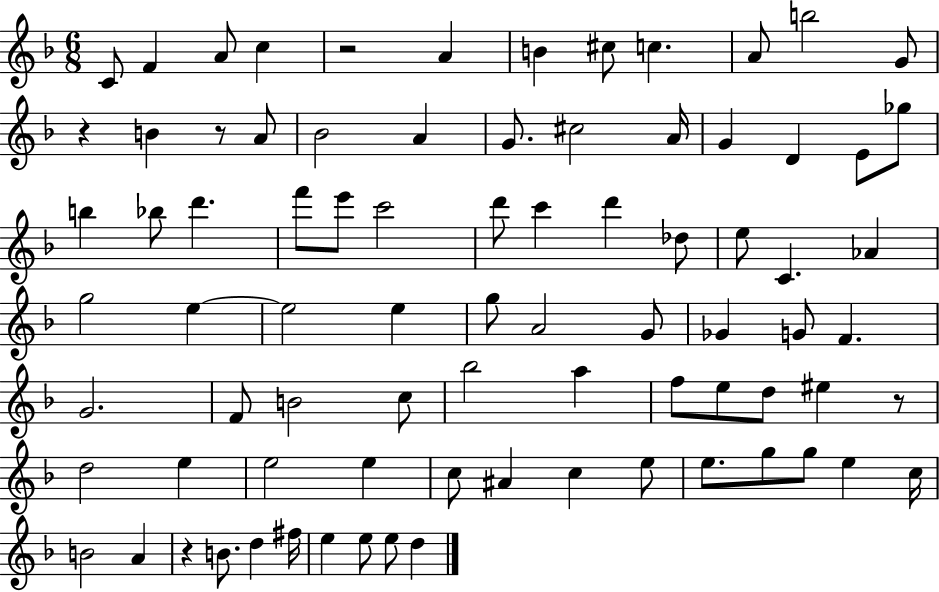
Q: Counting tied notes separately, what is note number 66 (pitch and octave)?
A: G5